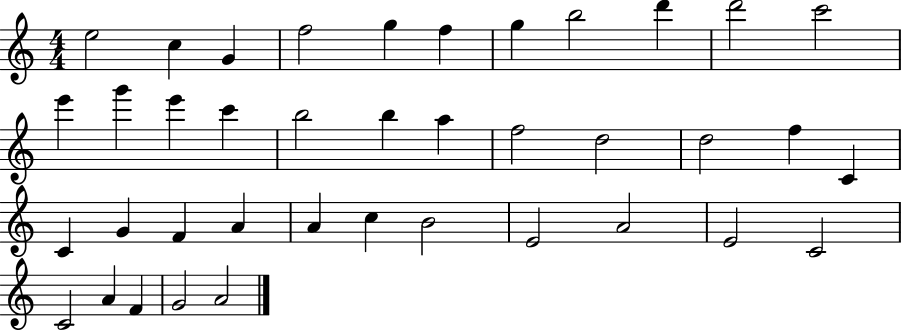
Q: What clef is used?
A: treble